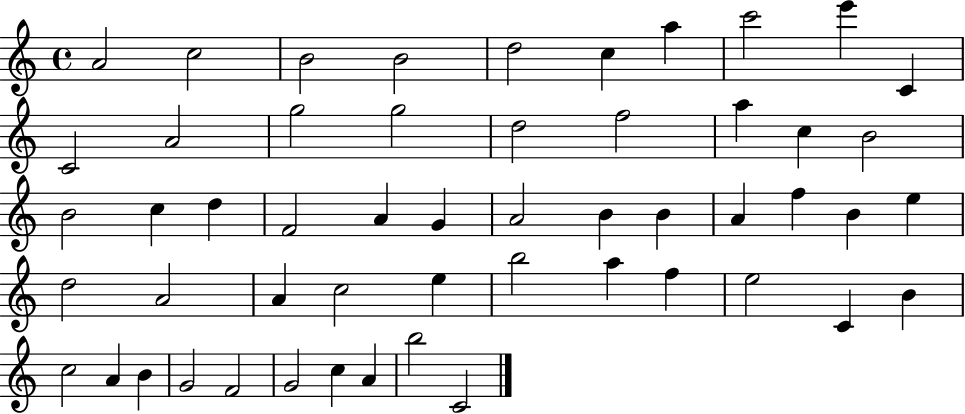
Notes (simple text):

A4/h C5/h B4/h B4/h D5/h C5/q A5/q C6/h E6/q C4/q C4/h A4/h G5/h G5/h D5/h F5/h A5/q C5/q B4/h B4/h C5/q D5/q F4/h A4/q G4/q A4/h B4/q B4/q A4/q F5/q B4/q E5/q D5/h A4/h A4/q C5/h E5/q B5/h A5/q F5/q E5/h C4/q B4/q C5/h A4/q B4/q G4/h F4/h G4/h C5/q A4/q B5/h C4/h